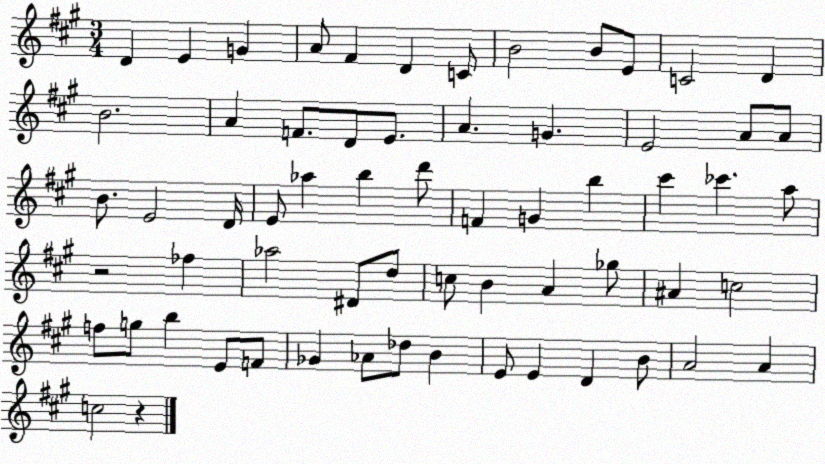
X:1
T:
M:3/4
L:1/8
K:A
D2 E2 =G2 | A F2 D2 =C | B4 B E | =C4 D2 |
B6 | A2 =F3/2 D E3/2 | A3 =G3 | E4 A A |
B3/2 E4 D/2 | E _a2 b2 d' | =F2 =G2 b2 | c'2 _c'3 a |
z4 _f2 | _a4 ^D =d | =c B2 A2 _g | ^A2 =c4 |
=f =g b2 E =F | _G2 _A _d B2 | E E2 D2 B | A4 A2 |
=c4 z2 |]